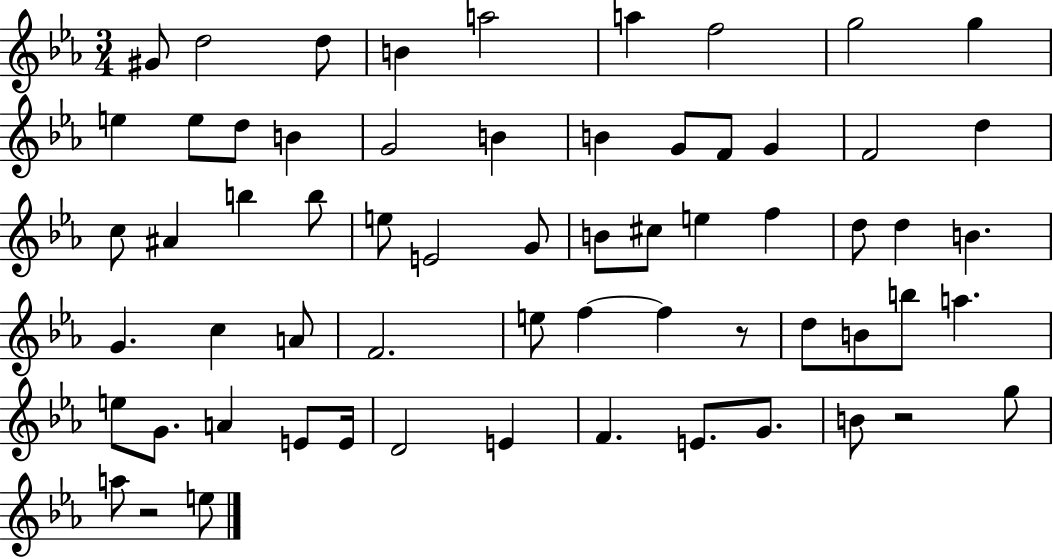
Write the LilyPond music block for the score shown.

{
  \clef treble
  \numericTimeSignature
  \time 3/4
  \key ees \major
  gis'8 d''2 d''8 | b'4 a''2 | a''4 f''2 | g''2 g''4 | \break e''4 e''8 d''8 b'4 | g'2 b'4 | b'4 g'8 f'8 g'4 | f'2 d''4 | \break c''8 ais'4 b''4 b''8 | e''8 e'2 g'8 | b'8 cis''8 e''4 f''4 | d''8 d''4 b'4. | \break g'4. c''4 a'8 | f'2. | e''8 f''4~ f''4 r8 | d''8 b'8 b''8 a''4. | \break e''8 g'8. a'4 e'8 e'16 | d'2 e'4 | f'4. e'8. g'8. | b'8 r2 g''8 | \break a''8 r2 e''8 | \bar "|."
}